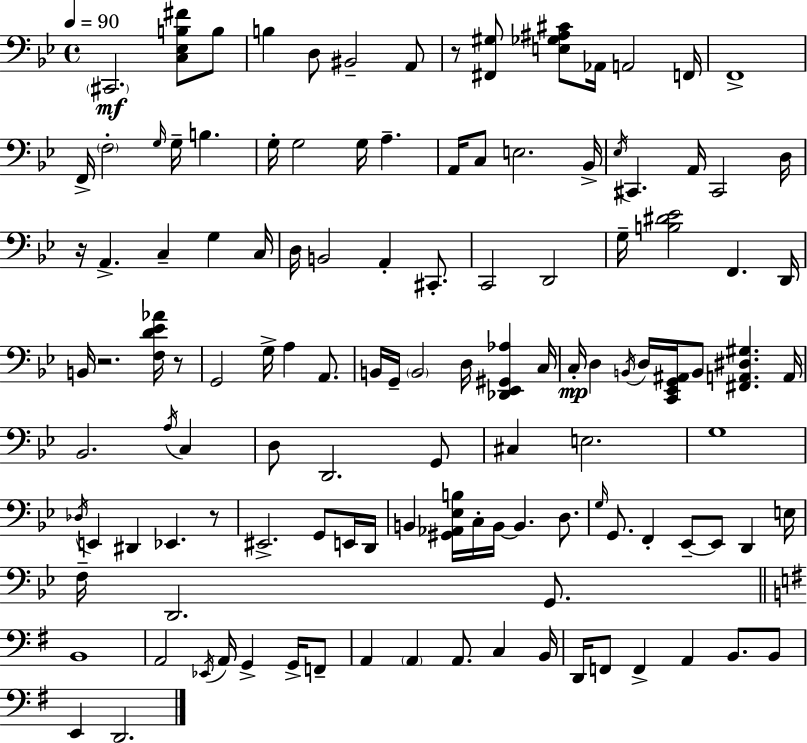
C#2/h. [C3,Eb3,B3,F#4]/e B3/e B3/q D3/e B#2/h A2/e R/e [F#2,G#3]/e [E3,Gb3,A#3,C#4]/e Ab2/s A2/h F2/s F2/w F2/s F3/h {G3/s} G3/s B3/q. G3/s G3/h G3/s A3/q. A2/s C3/e E3/h. Bb2/s {Eb3/s} C#2/q. A2/s C#2/h D3/s R/s A2/q. C3/q G3/q C3/s D3/s B2/h A2/q C#2/e. C2/h D2/h G3/s [B3,D#4,Eb4]/h F2/q. D2/s B2/s R/h. [F3,D4,Eb4,Ab4]/s R/e G2/h G3/s A3/q A2/e. B2/s G2/s B2/h D3/s [Db2,Eb2,G#2,Ab3]/q C3/s C3/s D3/q {B2/s} D3/s [C2,Eb2,G2,A#2]/s B2/e [F#2,A2,D#3,G#3]/q. A2/s Bb2/h. {A3/s} C3/q D3/e D2/h. G2/e C#3/q E3/h. G3/w {Db3/s} E2/q D#2/q Eb2/q. R/e E#2/h. G2/e E2/s D2/s B2/q [G#2,Ab2,Eb3,B3]/s C3/s B2/s B2/q. D3/e. {G3/s} G2/e. F2/q Eb2/e Eb2/e D2/q E3/s F3/s D2/h. G2/e. B2/w A2/h {Eb2/s} A2/s G2/q G2/s F2/e A2/q A2/q A2/e. C3/q B2/s D2/s F2/e F2/q A2/q B2/e. B2/e E2/q D2/h.